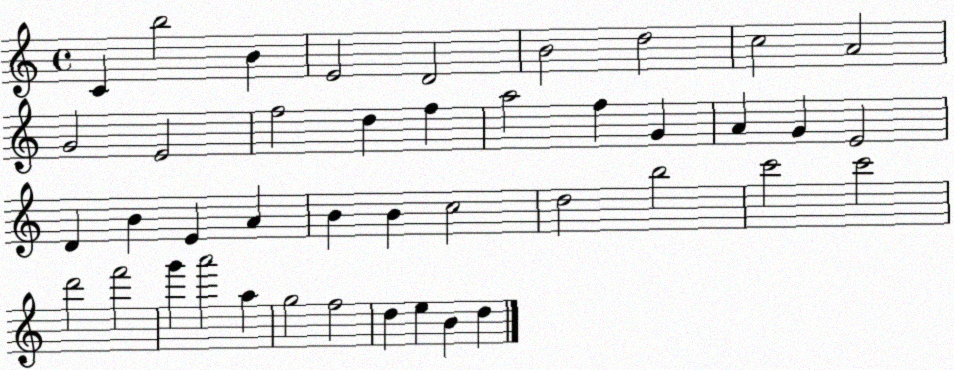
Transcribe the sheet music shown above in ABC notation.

X:1
T:
M:C
L:1/8
K:C
C2 b4 B2 | E4 D4 | B4 d4 | c4 A4 |
G4 E4 | f4 d2 f2 | a4 f2 G2 | A2 G2 E4 |
D2 B2 E2 A2 | B2 B2 c4 | d4 b4 | c'4 c'4 |
d'4 f'4 | g'2 a'4 a2 | g4 f4 | d2 e2 B2 d2 |]